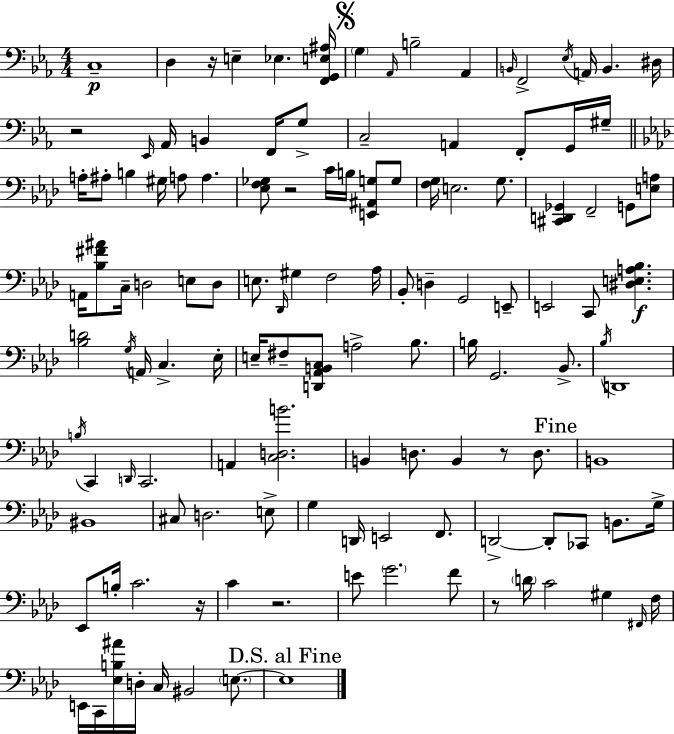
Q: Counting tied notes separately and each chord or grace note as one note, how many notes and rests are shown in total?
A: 127